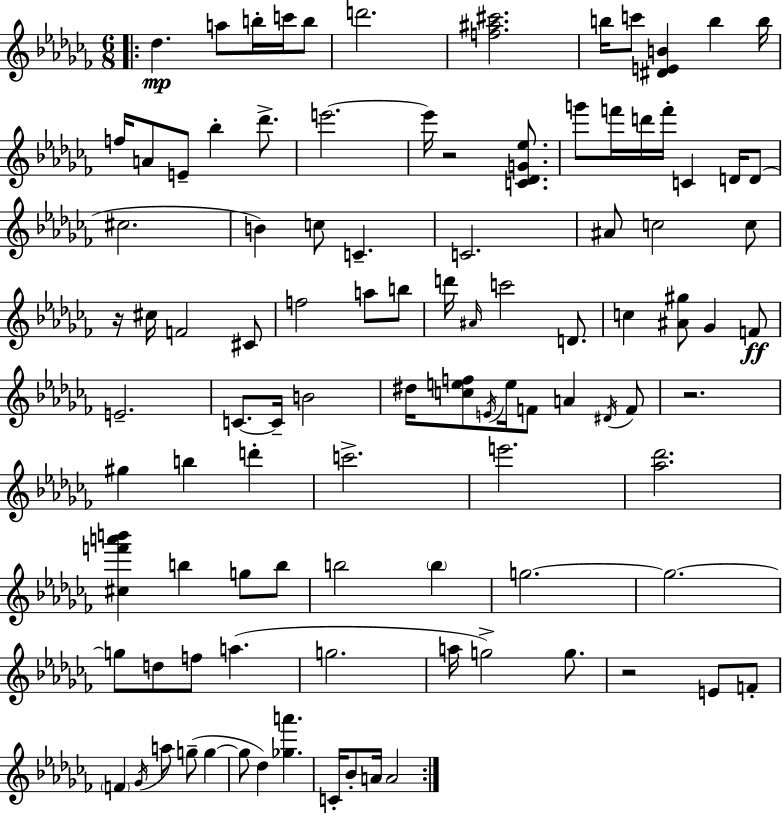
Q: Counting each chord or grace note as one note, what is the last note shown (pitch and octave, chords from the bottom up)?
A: A4